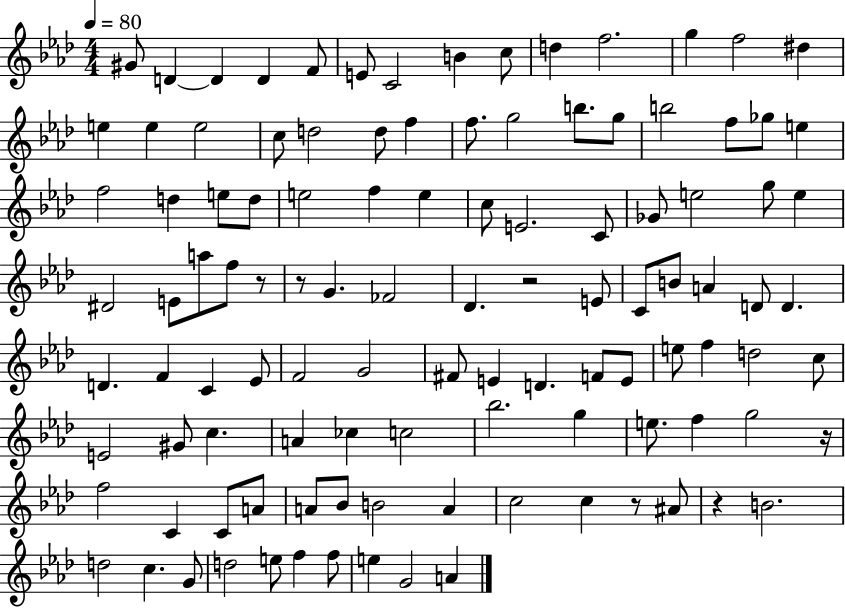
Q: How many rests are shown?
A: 6